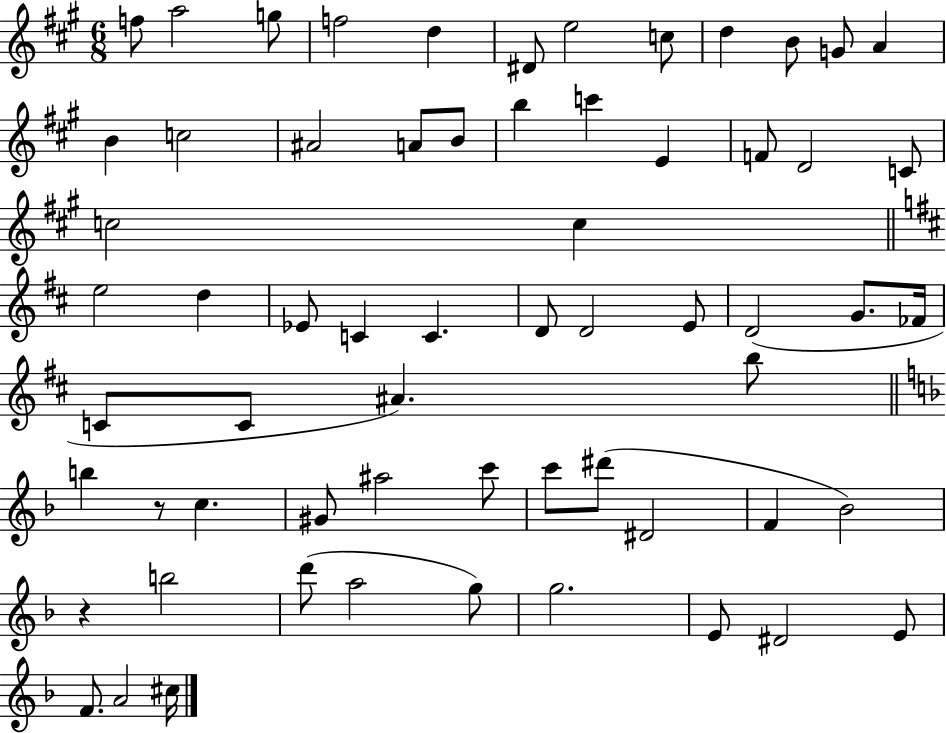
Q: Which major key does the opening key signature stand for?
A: A major